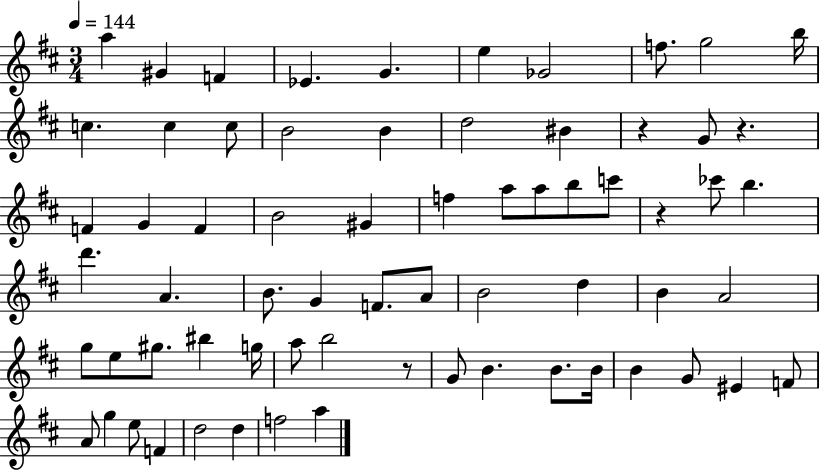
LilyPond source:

{
  \clef treble
  \numericTimeSignature
  \time 3/4
  \key d \major
  \tempo 4 = 144
  a''4 gis'4 f'4 | ees'4. g'4. | e''4 ges'2 | f''8. g''2 b''16 | \break c''4. c''4 c''8 | b'2 b'4 | d''2 bis'4 | r4 g'8 r4. | \break f'4 g'4 f'4 | b'2 gis'4 | f''4 a''8 a''8 b''8 c'''8 | r4 ces'''8 b''4. | \break d'''4. a'4. | b'8. g'4 f'8. a'8 | b'2 d''4 | b'4 a'2 | \break g''8 e''8 gis''8. bis''4 g''16 | a''8 b''2 r8 | g'8 b'4. b'8. b'16 | b'4 g'8 eis'4 f'8 | \break a'8 g''4 e''8 f'4 | d''2 d''4 | f''2 a''4 | \bar "|."
}